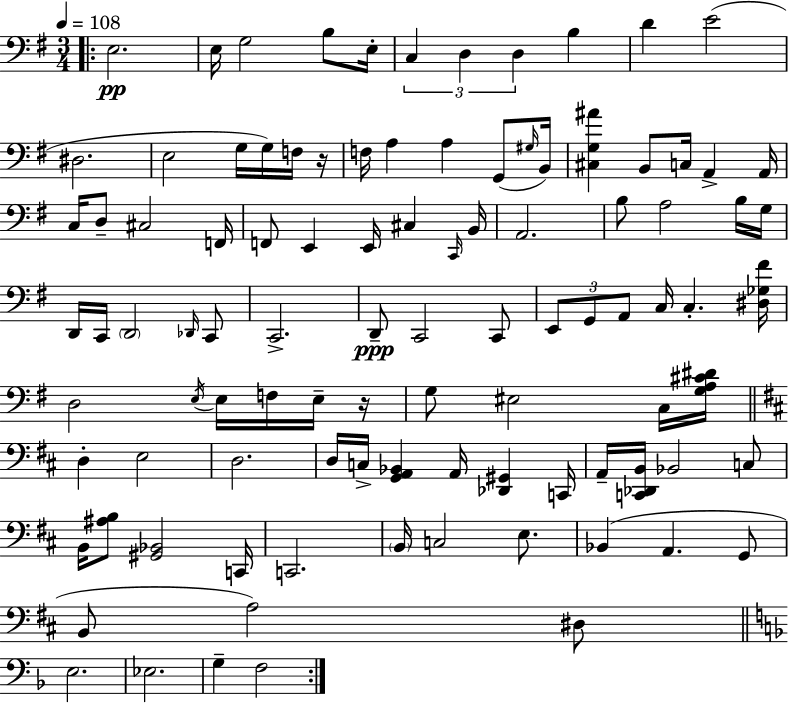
{
  \clef bass
  \numericTimeSignature
  \time 3/4
  \key g \major
  \tempo 4 = 108
  \repeat volta 2 { \bar ".|:" e2.\pp | e16 g2 b8 e16-. | \tuplet 3/2 { c4 d4 d4 } b4 | d'4 e'2( | \break dis2. | e2 g16 g16) f16 r16 | f16 a4 a4 g,8( \grace { gis16 } b,16) | <cis g ais'>4 b,8 c16 a,4-> a,16 | \break c16 d8-- cis2 f,16 | f,8 e,4 e,16 cis4 \grace { c,16 } b,16 | a,2. | b8 a2 b16 g16 | \break d,16 c,16 \parenthesize d,2 \grace { des,16 } c,8 | c,2.-> | d,8--\ppp c,2 c,8 | \tuplet 3/2 { e,8 g,8 a,8 } c16 c4.-. <dis ges fis'>16 | \break d2 \acciaccatura { e16 } e16 f16 e16-- r16 | g8 eis2 c16 <g a cis' dis'>16 | \bar "||" \break \key d \major d4-. e2 | d2. | d16 c16-> <g, a, bes,>4 a,16 <des, gis,>4 c,16 | a,16-- <c, des, b,>16 bes,2 c8 | \break b,16 <ais b>8 <gis, bes,>2 c,16 | c,2. | \parenthesize b,16 c2 e8. | bes,4( a,4. g,8 | \break b,8 a2) dis8 | \bar "||" \break \key f \major e2. | ees2. | g4-- f2 | }
}